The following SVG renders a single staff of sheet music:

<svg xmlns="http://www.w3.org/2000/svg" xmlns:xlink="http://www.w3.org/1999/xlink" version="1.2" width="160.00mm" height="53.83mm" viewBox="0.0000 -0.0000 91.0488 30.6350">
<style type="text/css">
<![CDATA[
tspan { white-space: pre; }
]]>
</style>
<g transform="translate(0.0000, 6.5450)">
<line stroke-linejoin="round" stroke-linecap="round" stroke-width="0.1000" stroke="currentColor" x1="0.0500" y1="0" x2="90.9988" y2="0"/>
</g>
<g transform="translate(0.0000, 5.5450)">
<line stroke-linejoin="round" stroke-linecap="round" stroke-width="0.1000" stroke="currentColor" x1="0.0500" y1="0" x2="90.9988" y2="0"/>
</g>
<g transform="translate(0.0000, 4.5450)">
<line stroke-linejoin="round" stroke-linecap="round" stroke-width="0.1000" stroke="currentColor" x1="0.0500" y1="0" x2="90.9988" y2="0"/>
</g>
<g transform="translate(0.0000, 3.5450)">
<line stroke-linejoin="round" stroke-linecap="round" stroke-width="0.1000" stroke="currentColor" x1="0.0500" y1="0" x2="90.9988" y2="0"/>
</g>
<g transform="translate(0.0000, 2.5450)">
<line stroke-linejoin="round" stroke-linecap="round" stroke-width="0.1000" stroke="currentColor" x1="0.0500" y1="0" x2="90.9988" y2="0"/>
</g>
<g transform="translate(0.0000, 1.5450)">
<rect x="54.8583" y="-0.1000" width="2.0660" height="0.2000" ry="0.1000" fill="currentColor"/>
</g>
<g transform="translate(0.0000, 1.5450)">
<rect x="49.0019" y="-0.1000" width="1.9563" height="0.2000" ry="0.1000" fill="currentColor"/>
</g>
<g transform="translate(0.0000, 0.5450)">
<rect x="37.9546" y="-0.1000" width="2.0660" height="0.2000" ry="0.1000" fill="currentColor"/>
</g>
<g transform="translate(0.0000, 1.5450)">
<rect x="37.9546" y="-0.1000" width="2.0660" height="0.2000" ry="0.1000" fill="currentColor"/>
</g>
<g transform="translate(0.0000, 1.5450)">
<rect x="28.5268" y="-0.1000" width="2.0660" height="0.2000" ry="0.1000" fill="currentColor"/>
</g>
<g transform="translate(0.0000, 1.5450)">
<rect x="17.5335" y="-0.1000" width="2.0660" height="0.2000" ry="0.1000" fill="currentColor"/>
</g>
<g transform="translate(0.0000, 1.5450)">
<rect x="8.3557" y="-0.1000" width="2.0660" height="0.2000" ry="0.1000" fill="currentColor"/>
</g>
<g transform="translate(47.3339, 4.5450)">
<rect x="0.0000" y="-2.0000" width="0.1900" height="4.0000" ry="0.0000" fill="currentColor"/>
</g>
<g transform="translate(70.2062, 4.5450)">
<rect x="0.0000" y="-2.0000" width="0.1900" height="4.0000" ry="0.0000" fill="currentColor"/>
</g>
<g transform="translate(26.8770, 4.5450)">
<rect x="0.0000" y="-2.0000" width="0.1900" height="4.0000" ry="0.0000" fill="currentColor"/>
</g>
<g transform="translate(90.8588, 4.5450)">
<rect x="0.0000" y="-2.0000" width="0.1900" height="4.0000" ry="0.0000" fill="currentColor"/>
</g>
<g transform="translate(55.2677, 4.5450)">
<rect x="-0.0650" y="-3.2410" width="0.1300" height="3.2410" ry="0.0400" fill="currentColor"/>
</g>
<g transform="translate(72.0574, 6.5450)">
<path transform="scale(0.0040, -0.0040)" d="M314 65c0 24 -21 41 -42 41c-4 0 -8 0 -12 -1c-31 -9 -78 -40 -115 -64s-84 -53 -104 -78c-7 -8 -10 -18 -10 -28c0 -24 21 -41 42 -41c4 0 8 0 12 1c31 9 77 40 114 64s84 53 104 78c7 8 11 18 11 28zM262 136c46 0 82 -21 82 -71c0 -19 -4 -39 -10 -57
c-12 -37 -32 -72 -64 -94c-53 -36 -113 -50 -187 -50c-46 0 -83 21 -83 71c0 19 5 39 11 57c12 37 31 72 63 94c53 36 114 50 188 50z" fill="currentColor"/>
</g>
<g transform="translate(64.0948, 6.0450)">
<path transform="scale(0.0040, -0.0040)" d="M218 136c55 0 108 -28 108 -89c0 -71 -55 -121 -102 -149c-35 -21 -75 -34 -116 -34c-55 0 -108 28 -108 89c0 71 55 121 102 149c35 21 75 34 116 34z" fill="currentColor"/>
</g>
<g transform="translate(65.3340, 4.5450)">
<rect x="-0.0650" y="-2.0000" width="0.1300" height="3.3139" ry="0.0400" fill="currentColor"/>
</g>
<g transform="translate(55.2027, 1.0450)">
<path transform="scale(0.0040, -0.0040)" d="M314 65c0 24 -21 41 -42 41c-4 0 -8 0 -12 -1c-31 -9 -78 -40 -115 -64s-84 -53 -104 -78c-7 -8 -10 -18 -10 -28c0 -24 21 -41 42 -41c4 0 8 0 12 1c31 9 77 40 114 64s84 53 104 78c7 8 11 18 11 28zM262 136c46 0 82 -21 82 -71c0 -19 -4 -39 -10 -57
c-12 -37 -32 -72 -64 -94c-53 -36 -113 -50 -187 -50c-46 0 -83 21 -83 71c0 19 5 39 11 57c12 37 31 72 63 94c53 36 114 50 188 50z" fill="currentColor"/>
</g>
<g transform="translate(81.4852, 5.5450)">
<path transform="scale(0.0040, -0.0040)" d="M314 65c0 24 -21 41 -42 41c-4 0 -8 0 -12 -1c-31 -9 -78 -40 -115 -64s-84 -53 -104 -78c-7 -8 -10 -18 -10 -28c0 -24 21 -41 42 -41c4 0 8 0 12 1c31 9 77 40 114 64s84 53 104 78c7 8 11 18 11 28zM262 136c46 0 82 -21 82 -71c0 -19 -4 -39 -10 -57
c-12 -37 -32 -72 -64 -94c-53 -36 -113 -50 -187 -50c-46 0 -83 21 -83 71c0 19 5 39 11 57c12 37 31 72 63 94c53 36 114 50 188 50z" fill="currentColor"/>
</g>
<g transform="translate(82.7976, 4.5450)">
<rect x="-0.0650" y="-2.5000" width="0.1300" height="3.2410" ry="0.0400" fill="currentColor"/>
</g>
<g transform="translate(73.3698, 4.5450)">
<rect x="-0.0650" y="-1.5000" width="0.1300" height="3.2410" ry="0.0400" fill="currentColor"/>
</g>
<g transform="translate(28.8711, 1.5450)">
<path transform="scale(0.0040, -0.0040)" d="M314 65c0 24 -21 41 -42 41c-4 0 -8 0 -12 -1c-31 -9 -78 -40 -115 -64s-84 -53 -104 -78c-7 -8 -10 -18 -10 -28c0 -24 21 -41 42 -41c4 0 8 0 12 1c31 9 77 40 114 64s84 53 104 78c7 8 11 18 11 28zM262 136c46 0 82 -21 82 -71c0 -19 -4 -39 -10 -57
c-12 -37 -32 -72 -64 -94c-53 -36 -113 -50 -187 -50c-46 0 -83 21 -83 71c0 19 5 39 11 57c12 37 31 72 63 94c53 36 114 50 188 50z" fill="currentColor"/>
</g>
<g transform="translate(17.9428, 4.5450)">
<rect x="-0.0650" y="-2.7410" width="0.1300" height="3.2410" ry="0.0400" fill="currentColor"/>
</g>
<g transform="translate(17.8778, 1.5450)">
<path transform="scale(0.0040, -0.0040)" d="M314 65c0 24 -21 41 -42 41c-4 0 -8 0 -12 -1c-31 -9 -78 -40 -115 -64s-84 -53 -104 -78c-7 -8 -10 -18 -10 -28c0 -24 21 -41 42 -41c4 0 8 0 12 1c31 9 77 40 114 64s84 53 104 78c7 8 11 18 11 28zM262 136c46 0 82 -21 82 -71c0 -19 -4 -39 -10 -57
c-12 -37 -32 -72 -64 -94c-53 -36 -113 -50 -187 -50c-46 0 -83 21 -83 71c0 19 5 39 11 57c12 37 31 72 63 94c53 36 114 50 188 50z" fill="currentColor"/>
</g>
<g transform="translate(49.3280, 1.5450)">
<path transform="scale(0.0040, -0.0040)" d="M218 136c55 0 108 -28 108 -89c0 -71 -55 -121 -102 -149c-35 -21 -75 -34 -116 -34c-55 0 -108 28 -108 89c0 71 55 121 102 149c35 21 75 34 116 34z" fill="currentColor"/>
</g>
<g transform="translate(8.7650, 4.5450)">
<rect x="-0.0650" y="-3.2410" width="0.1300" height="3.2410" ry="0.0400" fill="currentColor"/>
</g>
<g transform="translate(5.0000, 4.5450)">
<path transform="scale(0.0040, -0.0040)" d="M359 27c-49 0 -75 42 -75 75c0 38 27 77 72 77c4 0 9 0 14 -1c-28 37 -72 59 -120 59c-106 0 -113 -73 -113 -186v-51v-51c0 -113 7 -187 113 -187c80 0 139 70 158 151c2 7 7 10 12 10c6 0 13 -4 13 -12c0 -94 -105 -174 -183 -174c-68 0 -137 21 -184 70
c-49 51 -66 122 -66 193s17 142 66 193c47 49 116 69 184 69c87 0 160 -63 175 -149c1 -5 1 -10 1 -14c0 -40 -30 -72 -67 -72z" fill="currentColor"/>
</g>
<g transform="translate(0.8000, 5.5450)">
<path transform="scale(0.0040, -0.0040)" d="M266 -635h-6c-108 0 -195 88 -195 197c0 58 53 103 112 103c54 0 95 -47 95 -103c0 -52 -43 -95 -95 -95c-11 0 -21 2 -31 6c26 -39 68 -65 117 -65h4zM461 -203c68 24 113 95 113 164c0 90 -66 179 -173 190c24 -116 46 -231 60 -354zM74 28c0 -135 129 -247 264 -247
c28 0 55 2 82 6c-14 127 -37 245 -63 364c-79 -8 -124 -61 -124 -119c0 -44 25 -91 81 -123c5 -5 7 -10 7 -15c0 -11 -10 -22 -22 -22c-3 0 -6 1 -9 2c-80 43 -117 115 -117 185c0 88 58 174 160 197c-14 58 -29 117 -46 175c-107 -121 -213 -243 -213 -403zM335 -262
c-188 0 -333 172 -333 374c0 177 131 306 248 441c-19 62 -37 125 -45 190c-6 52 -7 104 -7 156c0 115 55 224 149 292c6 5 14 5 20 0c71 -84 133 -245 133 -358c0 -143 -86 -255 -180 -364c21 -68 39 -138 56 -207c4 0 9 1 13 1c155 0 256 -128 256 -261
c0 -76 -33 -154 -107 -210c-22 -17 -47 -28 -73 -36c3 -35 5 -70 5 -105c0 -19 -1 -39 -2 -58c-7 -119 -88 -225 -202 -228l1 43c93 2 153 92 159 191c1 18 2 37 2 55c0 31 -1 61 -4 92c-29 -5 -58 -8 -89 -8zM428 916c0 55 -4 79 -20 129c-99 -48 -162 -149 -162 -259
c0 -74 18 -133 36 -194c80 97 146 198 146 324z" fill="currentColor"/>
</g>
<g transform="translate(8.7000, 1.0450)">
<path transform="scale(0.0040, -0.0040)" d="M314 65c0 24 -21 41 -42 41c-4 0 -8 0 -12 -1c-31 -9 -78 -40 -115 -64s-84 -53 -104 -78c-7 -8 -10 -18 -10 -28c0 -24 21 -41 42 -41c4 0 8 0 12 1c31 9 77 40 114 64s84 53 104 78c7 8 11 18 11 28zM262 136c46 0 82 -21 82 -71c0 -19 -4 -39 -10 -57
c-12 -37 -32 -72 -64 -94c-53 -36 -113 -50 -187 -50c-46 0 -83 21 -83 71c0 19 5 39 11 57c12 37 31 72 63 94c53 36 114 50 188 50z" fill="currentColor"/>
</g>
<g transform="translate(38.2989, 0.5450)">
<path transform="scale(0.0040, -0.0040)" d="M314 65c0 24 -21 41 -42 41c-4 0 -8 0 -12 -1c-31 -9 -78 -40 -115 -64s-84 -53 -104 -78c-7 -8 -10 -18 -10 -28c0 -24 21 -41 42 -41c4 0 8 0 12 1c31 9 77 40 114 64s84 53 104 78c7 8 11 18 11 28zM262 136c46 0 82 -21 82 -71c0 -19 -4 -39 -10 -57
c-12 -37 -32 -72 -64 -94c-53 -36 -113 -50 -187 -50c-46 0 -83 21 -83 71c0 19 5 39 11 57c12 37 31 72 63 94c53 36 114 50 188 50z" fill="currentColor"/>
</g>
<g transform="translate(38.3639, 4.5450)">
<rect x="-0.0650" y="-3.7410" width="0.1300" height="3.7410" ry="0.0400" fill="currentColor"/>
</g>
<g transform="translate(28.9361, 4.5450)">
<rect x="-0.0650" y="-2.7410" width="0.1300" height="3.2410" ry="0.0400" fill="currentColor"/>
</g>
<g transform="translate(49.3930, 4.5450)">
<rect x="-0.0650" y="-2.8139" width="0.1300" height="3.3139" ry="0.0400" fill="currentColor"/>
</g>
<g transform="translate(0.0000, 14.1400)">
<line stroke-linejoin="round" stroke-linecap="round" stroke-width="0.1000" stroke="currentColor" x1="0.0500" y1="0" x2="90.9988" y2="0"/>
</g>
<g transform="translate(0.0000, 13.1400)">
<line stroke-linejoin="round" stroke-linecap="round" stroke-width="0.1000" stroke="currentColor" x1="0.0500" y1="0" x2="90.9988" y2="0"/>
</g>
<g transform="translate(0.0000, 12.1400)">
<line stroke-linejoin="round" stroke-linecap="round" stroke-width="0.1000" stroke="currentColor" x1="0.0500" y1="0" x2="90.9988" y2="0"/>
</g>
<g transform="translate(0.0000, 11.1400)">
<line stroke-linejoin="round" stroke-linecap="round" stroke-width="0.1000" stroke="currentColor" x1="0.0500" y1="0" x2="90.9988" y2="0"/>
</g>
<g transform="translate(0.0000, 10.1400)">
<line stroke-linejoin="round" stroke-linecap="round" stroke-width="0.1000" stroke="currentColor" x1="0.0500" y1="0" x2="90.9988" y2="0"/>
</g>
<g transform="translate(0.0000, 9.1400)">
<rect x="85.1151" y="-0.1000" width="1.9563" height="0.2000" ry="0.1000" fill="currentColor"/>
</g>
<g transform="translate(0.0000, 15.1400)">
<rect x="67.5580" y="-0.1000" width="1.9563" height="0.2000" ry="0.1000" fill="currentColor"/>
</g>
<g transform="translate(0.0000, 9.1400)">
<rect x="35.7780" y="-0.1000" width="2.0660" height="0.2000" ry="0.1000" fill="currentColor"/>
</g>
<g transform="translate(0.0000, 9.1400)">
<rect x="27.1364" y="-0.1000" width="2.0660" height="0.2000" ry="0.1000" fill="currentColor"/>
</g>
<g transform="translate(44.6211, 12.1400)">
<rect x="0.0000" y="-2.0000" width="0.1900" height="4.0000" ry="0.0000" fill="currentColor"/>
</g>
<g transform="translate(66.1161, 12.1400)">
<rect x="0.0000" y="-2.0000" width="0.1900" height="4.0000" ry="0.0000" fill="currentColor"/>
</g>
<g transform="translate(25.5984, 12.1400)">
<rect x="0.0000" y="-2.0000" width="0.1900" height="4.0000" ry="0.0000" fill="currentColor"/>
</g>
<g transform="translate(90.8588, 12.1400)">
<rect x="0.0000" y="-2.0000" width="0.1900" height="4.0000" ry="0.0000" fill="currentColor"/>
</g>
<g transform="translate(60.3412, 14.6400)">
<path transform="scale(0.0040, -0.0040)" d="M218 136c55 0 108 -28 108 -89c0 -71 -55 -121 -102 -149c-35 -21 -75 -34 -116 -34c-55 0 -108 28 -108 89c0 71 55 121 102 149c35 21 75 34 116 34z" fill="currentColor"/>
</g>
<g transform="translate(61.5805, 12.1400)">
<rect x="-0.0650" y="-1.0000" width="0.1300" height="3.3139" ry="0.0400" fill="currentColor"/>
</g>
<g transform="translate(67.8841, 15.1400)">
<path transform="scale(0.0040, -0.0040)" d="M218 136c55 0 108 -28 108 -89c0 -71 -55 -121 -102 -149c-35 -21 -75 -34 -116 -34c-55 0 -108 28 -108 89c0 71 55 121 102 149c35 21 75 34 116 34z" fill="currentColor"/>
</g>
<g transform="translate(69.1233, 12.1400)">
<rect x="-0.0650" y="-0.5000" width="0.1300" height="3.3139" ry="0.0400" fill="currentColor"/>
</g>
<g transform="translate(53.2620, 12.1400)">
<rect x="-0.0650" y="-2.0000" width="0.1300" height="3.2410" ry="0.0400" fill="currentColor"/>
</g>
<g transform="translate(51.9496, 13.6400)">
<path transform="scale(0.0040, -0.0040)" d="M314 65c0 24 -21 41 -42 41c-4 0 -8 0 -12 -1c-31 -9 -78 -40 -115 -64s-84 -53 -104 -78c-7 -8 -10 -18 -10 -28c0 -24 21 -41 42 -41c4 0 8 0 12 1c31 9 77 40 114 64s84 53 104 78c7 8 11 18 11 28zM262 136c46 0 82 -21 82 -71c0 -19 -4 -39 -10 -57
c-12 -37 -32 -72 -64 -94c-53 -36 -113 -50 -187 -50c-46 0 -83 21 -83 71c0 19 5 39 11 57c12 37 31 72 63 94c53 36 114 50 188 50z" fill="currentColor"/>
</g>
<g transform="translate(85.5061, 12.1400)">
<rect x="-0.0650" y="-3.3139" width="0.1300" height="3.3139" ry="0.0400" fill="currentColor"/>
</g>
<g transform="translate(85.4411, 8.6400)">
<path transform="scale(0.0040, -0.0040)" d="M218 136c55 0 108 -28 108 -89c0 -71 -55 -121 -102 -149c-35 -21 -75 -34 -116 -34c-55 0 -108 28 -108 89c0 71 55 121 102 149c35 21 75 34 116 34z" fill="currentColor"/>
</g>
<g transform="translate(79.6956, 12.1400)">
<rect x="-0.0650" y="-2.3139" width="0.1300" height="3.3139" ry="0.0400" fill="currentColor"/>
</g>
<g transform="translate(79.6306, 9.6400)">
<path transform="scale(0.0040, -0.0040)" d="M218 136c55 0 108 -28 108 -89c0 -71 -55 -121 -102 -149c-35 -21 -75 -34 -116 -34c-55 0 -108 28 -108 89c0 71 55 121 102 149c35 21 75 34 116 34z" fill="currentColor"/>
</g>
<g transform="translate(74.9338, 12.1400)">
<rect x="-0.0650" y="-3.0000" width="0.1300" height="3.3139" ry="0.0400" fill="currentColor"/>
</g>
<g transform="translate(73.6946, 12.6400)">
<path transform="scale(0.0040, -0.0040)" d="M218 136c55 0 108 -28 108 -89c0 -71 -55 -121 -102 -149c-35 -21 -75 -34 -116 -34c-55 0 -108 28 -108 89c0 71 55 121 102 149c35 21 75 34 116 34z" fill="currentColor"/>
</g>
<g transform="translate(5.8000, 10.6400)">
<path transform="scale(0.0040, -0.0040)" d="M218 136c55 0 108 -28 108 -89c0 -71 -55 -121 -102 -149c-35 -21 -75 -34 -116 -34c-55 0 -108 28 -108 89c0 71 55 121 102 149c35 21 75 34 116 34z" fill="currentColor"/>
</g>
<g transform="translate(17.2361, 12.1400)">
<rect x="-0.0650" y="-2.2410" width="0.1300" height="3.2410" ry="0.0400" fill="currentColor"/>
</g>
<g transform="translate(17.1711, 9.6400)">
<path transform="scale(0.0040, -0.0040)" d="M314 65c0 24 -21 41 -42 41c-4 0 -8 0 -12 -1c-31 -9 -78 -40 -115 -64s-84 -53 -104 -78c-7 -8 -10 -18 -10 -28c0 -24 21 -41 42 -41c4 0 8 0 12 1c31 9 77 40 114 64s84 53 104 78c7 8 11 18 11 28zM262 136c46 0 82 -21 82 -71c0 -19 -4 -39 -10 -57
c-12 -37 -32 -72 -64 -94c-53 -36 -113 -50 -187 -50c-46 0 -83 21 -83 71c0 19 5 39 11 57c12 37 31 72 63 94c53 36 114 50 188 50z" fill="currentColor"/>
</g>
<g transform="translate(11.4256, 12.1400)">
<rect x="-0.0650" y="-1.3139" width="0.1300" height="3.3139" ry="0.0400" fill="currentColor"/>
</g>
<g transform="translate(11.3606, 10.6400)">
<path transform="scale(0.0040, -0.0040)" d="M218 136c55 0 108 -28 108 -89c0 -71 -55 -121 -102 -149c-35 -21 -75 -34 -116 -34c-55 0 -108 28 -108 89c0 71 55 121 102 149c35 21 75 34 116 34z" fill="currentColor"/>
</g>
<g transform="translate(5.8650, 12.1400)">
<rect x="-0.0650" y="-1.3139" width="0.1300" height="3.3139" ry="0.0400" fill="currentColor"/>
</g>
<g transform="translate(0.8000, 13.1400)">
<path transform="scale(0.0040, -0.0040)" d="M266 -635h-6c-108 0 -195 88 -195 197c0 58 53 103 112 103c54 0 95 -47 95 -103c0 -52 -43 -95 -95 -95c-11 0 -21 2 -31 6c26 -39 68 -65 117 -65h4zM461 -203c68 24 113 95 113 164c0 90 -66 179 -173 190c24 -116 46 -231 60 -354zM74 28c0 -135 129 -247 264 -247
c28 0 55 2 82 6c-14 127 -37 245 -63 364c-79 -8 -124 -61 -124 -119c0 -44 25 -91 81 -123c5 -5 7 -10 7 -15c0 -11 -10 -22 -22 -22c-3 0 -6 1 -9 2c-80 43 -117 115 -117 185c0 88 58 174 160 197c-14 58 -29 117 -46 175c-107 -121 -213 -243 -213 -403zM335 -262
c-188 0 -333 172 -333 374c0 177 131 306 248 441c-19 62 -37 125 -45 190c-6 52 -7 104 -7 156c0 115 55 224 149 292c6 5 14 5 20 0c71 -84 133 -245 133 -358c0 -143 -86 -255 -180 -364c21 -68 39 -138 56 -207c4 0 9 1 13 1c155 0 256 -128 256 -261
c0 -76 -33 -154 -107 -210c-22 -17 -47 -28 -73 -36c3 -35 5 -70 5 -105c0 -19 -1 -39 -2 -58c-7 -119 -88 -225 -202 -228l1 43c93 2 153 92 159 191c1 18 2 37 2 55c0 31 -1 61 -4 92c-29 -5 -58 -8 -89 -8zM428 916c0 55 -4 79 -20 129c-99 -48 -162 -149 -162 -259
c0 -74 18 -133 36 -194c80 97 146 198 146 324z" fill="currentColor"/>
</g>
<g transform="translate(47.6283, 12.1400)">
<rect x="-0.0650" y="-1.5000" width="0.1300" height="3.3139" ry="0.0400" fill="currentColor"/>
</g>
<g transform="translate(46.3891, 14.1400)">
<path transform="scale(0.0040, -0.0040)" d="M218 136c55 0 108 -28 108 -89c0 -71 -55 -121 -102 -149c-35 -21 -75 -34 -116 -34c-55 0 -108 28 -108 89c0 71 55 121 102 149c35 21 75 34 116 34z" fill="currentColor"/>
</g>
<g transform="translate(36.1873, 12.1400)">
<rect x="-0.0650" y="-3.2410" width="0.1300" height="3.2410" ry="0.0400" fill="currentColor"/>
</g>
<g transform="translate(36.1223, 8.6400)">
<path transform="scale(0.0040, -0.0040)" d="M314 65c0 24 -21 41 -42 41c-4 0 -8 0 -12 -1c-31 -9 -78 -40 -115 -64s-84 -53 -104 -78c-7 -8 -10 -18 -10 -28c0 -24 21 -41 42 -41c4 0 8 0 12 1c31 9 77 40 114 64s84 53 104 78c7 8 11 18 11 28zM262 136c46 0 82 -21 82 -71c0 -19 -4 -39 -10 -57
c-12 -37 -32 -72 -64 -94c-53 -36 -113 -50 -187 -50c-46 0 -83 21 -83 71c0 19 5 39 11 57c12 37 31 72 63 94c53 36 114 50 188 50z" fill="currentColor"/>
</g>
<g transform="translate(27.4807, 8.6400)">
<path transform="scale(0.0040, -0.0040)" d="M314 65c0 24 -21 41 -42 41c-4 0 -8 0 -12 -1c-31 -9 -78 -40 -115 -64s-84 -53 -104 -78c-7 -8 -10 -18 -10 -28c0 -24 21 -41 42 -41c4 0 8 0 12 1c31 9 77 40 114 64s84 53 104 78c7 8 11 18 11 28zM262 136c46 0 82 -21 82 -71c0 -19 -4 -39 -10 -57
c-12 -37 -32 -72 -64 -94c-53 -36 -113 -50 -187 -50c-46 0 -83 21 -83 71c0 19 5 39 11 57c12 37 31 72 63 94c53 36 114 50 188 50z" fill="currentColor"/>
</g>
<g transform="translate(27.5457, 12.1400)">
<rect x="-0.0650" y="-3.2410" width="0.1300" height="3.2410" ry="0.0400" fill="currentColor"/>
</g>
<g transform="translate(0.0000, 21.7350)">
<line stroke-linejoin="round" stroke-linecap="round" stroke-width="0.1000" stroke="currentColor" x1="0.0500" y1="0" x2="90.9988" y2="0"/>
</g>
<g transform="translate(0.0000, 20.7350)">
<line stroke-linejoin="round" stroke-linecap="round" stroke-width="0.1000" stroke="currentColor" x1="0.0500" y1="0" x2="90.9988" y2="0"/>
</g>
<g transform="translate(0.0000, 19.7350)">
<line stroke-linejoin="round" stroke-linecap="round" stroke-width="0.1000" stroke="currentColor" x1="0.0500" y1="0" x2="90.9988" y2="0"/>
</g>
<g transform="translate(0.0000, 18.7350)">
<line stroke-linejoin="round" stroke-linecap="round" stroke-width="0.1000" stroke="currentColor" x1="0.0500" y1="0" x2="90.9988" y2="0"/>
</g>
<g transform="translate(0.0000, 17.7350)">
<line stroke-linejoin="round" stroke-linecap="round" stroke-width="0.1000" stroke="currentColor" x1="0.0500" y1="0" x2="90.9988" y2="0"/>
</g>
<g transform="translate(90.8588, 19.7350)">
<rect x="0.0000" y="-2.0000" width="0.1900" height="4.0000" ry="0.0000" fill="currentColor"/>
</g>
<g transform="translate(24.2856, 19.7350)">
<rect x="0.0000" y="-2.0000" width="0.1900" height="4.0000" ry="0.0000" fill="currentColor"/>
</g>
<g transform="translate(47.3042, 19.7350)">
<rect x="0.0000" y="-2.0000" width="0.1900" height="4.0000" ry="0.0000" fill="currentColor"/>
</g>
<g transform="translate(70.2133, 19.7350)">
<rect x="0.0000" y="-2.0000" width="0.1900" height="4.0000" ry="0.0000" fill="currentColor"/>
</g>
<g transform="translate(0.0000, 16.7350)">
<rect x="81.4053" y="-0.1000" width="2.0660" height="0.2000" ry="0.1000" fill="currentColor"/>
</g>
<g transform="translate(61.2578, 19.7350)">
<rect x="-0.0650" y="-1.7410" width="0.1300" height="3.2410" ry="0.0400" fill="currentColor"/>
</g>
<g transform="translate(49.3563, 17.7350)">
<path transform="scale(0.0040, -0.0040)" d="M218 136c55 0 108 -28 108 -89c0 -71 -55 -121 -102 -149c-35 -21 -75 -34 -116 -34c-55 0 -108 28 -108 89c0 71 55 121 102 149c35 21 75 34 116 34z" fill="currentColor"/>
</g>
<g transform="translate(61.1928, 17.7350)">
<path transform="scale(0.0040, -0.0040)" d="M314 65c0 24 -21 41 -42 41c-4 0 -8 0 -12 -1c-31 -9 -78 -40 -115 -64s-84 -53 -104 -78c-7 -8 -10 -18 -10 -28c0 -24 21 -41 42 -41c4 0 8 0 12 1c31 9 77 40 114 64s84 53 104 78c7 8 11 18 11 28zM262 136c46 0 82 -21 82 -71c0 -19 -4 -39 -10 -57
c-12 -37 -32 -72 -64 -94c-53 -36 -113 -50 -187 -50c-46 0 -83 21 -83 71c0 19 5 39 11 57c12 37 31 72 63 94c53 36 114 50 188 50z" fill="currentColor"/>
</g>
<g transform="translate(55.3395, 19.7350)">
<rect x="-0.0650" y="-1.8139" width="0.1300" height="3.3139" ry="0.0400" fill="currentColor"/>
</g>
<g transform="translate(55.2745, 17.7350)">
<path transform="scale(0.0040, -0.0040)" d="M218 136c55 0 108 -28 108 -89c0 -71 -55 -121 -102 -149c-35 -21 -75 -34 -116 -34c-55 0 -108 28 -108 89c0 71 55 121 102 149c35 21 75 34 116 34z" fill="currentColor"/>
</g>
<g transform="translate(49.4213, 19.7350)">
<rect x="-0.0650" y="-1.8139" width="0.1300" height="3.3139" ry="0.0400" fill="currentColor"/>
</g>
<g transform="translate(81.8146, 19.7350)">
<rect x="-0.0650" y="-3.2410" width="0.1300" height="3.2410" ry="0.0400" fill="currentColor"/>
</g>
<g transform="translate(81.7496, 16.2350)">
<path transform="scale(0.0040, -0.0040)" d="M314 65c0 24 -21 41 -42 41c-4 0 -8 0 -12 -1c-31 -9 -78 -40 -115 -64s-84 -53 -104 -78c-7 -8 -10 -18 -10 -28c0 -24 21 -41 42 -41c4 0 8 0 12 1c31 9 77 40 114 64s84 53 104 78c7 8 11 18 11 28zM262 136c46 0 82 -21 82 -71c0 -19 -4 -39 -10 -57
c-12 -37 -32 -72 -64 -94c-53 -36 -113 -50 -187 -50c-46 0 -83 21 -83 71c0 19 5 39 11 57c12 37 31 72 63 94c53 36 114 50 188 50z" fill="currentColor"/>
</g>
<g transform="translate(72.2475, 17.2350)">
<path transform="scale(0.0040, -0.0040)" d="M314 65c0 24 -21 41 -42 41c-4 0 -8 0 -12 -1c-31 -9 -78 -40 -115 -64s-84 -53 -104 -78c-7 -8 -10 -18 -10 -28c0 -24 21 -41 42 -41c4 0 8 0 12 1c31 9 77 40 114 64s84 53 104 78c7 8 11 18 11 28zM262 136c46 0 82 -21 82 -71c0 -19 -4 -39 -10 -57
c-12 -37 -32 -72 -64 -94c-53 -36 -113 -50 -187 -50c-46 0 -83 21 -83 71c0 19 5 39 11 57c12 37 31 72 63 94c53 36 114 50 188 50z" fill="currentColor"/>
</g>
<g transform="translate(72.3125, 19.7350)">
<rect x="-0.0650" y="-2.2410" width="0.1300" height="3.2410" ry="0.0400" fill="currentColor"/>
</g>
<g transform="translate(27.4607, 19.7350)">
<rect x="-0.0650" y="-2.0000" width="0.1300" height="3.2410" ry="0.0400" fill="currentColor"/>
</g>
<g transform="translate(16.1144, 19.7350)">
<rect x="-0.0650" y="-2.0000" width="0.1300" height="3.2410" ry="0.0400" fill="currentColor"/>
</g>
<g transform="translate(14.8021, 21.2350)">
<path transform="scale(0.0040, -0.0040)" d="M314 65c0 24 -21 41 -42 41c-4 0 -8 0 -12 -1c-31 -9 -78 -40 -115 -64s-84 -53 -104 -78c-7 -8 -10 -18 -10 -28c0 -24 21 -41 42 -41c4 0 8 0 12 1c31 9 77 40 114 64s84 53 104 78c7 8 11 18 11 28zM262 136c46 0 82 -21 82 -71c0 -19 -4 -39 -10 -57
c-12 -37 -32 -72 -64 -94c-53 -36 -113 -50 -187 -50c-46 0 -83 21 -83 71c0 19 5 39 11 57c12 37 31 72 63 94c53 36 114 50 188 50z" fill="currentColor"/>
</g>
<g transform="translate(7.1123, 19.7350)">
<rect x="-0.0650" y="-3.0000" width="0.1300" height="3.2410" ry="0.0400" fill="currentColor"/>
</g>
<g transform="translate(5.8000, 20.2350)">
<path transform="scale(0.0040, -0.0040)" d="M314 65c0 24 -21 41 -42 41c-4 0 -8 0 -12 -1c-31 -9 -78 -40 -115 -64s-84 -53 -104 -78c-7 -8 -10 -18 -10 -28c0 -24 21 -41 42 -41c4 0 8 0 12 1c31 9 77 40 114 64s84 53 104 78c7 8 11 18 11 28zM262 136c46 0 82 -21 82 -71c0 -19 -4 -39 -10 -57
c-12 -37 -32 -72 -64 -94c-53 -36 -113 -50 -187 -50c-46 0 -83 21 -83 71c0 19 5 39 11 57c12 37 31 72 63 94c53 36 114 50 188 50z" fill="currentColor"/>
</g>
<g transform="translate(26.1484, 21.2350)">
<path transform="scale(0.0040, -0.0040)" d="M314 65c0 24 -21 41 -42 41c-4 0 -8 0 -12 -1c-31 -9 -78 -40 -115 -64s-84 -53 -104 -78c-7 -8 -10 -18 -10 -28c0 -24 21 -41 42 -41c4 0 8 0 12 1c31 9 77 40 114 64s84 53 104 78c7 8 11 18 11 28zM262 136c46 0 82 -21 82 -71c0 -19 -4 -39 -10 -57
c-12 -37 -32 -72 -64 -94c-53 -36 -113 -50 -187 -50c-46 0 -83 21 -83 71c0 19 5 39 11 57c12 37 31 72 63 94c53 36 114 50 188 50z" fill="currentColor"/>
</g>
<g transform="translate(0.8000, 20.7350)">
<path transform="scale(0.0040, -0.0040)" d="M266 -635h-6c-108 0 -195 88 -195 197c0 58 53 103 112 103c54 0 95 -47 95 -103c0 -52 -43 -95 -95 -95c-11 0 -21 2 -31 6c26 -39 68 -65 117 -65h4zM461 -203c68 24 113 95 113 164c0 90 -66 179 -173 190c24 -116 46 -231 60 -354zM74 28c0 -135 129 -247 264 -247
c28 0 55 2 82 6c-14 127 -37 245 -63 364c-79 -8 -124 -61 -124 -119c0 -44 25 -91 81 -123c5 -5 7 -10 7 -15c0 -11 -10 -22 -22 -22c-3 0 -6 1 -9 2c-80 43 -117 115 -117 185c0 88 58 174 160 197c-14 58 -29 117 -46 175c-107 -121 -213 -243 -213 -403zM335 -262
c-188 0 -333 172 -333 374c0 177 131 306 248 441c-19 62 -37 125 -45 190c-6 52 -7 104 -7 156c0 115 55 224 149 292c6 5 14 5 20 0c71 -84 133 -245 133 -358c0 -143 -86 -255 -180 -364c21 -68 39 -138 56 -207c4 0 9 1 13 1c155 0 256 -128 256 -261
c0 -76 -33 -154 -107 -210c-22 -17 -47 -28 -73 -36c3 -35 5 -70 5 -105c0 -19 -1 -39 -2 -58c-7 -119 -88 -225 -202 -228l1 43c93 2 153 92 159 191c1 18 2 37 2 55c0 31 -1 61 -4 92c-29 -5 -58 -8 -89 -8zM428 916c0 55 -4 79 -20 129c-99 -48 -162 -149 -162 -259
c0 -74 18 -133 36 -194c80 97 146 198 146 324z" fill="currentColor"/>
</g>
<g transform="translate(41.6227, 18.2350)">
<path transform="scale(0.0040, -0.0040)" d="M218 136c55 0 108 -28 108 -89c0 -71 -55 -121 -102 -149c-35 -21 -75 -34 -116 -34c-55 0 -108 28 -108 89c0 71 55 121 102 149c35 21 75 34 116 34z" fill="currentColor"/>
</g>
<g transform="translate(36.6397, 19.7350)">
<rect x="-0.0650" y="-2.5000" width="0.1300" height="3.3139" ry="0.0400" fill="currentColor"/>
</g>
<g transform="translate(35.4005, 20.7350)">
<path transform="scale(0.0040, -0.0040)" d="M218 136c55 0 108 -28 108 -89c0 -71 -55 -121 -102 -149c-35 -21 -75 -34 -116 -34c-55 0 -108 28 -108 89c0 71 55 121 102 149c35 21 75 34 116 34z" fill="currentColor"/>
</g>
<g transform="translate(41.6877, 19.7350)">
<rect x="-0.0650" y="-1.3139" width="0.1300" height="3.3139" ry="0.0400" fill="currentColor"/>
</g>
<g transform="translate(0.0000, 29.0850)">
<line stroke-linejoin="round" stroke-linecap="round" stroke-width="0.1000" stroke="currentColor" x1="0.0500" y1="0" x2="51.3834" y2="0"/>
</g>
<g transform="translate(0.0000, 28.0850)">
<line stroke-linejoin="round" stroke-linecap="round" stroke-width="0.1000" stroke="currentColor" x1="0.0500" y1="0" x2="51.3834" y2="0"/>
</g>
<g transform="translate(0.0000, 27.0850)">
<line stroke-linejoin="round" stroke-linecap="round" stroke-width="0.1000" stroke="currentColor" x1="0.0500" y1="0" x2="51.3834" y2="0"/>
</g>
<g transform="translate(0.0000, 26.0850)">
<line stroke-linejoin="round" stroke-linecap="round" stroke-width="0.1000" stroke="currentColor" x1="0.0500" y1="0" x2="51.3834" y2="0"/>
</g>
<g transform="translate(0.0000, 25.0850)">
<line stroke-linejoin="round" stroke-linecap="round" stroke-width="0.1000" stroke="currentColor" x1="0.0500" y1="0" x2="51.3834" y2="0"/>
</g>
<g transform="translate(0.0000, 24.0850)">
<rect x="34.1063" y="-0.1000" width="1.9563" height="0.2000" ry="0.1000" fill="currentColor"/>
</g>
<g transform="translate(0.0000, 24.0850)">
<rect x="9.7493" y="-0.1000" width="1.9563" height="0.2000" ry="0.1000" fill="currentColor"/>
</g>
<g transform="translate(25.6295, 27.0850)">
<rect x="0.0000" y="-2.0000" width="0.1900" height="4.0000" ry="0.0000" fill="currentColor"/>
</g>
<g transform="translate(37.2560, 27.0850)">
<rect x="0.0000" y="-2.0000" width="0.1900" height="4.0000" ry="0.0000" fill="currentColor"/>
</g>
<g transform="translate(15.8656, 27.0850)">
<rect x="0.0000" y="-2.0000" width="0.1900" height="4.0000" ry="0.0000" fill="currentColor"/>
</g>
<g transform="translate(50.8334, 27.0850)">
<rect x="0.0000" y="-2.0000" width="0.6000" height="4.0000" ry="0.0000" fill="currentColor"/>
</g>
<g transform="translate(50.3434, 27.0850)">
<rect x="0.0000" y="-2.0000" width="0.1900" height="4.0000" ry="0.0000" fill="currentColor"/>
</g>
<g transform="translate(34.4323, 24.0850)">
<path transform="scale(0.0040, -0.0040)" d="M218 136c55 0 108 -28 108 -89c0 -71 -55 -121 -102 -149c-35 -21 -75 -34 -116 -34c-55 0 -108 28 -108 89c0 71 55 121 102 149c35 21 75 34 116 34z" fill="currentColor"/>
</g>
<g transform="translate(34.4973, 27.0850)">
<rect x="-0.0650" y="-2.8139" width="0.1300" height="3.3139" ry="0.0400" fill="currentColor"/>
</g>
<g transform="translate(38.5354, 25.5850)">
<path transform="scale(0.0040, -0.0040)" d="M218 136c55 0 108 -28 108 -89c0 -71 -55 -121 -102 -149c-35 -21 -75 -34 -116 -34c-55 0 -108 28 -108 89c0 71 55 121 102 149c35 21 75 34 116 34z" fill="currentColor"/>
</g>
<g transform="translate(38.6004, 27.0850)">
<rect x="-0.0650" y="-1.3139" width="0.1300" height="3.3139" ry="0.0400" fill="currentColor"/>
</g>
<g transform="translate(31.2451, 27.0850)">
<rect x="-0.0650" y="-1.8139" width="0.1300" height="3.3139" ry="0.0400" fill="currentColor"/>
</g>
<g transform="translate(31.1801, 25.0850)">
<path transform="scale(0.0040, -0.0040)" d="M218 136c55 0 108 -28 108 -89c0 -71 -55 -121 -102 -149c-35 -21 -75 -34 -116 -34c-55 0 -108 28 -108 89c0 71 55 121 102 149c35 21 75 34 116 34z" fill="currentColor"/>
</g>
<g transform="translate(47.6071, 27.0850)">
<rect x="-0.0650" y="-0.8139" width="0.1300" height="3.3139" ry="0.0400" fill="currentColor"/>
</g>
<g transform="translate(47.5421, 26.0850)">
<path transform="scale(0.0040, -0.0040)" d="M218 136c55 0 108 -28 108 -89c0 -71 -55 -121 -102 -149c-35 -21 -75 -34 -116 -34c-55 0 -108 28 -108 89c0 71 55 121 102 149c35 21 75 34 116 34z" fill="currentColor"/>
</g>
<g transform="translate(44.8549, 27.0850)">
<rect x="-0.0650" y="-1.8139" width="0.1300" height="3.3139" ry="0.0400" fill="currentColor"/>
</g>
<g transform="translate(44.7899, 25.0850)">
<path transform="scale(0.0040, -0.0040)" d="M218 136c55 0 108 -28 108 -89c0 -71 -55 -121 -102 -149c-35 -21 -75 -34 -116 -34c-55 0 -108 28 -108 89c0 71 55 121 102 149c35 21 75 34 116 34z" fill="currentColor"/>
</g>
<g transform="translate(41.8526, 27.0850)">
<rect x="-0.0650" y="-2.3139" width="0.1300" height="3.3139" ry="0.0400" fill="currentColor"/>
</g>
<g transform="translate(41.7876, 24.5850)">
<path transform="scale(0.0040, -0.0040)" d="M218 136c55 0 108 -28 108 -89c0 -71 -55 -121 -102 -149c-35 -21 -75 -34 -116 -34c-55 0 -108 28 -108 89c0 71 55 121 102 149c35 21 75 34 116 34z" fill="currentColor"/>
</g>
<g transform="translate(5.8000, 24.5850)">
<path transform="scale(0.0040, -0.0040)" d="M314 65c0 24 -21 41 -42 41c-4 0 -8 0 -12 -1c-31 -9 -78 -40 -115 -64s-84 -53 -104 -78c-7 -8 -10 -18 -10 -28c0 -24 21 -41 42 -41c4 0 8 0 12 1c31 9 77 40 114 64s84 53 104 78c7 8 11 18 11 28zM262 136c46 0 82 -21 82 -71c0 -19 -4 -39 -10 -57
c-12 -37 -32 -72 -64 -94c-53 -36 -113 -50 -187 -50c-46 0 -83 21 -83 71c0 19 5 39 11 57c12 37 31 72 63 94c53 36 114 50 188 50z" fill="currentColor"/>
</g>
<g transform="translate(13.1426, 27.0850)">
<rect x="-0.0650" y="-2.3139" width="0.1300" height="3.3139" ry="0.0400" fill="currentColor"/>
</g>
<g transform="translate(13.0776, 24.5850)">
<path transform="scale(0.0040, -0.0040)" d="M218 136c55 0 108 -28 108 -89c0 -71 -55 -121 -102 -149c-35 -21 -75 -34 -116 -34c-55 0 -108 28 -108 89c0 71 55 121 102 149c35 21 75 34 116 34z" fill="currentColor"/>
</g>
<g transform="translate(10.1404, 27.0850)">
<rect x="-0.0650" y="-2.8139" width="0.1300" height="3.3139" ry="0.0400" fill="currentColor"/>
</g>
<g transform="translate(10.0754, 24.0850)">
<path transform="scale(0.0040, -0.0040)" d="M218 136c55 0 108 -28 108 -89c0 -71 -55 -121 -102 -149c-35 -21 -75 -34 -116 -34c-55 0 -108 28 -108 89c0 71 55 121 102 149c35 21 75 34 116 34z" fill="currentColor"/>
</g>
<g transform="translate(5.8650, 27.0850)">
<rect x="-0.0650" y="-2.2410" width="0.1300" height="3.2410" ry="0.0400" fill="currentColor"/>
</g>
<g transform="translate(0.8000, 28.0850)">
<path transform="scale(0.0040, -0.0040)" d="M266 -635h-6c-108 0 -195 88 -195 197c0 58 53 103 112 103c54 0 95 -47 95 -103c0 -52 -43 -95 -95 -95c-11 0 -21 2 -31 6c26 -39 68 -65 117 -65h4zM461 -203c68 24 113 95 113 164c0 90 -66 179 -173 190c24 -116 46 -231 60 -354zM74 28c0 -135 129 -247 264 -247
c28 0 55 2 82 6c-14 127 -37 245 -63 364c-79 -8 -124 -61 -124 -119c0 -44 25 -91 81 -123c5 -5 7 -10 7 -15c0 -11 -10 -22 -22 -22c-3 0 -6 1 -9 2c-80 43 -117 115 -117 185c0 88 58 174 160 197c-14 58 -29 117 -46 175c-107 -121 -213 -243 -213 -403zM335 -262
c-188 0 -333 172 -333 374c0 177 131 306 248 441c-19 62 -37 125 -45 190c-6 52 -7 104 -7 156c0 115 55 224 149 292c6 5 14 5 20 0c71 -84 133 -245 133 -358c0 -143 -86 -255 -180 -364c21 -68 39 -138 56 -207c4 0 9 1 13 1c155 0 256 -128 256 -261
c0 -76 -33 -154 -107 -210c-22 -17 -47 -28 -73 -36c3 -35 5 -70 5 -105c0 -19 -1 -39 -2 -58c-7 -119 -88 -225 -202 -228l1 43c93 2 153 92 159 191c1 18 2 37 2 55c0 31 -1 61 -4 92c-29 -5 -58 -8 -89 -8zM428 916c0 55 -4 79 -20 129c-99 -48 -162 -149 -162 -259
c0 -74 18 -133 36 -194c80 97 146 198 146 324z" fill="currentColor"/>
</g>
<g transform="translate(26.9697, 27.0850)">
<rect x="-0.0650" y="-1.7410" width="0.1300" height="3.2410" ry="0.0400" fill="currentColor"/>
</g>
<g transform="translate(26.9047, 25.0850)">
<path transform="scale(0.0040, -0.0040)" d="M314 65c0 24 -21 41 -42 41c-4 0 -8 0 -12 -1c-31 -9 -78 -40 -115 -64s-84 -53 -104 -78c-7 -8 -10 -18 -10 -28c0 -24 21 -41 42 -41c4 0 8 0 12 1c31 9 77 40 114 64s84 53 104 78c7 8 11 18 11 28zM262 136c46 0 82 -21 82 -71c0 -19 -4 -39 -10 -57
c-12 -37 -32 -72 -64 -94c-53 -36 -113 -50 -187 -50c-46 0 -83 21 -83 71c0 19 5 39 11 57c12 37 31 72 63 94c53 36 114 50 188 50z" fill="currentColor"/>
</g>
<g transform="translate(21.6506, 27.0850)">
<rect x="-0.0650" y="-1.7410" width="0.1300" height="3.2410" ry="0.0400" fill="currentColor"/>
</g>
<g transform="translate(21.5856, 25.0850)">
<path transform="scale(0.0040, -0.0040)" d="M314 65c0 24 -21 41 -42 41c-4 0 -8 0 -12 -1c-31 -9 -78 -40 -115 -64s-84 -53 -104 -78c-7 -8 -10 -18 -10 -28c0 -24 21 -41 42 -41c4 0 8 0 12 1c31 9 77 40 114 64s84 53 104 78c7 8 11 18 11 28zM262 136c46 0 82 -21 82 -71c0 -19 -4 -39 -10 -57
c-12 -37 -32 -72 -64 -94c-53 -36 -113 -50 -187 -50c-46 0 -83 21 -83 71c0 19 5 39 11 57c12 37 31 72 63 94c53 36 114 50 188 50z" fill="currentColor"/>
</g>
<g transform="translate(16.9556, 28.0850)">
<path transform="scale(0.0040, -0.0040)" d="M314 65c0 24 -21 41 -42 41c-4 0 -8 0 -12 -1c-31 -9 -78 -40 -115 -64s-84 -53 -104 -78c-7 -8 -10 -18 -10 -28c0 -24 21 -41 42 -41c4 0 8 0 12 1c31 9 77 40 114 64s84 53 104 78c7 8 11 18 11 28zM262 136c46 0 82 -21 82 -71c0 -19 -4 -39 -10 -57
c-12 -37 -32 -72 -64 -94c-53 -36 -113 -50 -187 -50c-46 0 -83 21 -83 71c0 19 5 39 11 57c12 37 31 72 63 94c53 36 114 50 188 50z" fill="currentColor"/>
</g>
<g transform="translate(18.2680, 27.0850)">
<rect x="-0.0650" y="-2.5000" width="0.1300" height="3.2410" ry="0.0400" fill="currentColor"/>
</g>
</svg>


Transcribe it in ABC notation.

X:1
T:
M:C
L:1/8
K:C
b4 a4 | a4 c'4 | a2 b4 F2 | E4 G4 |
e2 e2 g4 | b4 b4 | E2 F4 D2 | C2 A2 g2 b2 |
A4 F4 | F4 G2 e2 | f2 f2 f4 | g4 b4 |
g4 a2 g2 | G4 f4 | f4 f2 a2 | e2 g2 f2 d2 |]